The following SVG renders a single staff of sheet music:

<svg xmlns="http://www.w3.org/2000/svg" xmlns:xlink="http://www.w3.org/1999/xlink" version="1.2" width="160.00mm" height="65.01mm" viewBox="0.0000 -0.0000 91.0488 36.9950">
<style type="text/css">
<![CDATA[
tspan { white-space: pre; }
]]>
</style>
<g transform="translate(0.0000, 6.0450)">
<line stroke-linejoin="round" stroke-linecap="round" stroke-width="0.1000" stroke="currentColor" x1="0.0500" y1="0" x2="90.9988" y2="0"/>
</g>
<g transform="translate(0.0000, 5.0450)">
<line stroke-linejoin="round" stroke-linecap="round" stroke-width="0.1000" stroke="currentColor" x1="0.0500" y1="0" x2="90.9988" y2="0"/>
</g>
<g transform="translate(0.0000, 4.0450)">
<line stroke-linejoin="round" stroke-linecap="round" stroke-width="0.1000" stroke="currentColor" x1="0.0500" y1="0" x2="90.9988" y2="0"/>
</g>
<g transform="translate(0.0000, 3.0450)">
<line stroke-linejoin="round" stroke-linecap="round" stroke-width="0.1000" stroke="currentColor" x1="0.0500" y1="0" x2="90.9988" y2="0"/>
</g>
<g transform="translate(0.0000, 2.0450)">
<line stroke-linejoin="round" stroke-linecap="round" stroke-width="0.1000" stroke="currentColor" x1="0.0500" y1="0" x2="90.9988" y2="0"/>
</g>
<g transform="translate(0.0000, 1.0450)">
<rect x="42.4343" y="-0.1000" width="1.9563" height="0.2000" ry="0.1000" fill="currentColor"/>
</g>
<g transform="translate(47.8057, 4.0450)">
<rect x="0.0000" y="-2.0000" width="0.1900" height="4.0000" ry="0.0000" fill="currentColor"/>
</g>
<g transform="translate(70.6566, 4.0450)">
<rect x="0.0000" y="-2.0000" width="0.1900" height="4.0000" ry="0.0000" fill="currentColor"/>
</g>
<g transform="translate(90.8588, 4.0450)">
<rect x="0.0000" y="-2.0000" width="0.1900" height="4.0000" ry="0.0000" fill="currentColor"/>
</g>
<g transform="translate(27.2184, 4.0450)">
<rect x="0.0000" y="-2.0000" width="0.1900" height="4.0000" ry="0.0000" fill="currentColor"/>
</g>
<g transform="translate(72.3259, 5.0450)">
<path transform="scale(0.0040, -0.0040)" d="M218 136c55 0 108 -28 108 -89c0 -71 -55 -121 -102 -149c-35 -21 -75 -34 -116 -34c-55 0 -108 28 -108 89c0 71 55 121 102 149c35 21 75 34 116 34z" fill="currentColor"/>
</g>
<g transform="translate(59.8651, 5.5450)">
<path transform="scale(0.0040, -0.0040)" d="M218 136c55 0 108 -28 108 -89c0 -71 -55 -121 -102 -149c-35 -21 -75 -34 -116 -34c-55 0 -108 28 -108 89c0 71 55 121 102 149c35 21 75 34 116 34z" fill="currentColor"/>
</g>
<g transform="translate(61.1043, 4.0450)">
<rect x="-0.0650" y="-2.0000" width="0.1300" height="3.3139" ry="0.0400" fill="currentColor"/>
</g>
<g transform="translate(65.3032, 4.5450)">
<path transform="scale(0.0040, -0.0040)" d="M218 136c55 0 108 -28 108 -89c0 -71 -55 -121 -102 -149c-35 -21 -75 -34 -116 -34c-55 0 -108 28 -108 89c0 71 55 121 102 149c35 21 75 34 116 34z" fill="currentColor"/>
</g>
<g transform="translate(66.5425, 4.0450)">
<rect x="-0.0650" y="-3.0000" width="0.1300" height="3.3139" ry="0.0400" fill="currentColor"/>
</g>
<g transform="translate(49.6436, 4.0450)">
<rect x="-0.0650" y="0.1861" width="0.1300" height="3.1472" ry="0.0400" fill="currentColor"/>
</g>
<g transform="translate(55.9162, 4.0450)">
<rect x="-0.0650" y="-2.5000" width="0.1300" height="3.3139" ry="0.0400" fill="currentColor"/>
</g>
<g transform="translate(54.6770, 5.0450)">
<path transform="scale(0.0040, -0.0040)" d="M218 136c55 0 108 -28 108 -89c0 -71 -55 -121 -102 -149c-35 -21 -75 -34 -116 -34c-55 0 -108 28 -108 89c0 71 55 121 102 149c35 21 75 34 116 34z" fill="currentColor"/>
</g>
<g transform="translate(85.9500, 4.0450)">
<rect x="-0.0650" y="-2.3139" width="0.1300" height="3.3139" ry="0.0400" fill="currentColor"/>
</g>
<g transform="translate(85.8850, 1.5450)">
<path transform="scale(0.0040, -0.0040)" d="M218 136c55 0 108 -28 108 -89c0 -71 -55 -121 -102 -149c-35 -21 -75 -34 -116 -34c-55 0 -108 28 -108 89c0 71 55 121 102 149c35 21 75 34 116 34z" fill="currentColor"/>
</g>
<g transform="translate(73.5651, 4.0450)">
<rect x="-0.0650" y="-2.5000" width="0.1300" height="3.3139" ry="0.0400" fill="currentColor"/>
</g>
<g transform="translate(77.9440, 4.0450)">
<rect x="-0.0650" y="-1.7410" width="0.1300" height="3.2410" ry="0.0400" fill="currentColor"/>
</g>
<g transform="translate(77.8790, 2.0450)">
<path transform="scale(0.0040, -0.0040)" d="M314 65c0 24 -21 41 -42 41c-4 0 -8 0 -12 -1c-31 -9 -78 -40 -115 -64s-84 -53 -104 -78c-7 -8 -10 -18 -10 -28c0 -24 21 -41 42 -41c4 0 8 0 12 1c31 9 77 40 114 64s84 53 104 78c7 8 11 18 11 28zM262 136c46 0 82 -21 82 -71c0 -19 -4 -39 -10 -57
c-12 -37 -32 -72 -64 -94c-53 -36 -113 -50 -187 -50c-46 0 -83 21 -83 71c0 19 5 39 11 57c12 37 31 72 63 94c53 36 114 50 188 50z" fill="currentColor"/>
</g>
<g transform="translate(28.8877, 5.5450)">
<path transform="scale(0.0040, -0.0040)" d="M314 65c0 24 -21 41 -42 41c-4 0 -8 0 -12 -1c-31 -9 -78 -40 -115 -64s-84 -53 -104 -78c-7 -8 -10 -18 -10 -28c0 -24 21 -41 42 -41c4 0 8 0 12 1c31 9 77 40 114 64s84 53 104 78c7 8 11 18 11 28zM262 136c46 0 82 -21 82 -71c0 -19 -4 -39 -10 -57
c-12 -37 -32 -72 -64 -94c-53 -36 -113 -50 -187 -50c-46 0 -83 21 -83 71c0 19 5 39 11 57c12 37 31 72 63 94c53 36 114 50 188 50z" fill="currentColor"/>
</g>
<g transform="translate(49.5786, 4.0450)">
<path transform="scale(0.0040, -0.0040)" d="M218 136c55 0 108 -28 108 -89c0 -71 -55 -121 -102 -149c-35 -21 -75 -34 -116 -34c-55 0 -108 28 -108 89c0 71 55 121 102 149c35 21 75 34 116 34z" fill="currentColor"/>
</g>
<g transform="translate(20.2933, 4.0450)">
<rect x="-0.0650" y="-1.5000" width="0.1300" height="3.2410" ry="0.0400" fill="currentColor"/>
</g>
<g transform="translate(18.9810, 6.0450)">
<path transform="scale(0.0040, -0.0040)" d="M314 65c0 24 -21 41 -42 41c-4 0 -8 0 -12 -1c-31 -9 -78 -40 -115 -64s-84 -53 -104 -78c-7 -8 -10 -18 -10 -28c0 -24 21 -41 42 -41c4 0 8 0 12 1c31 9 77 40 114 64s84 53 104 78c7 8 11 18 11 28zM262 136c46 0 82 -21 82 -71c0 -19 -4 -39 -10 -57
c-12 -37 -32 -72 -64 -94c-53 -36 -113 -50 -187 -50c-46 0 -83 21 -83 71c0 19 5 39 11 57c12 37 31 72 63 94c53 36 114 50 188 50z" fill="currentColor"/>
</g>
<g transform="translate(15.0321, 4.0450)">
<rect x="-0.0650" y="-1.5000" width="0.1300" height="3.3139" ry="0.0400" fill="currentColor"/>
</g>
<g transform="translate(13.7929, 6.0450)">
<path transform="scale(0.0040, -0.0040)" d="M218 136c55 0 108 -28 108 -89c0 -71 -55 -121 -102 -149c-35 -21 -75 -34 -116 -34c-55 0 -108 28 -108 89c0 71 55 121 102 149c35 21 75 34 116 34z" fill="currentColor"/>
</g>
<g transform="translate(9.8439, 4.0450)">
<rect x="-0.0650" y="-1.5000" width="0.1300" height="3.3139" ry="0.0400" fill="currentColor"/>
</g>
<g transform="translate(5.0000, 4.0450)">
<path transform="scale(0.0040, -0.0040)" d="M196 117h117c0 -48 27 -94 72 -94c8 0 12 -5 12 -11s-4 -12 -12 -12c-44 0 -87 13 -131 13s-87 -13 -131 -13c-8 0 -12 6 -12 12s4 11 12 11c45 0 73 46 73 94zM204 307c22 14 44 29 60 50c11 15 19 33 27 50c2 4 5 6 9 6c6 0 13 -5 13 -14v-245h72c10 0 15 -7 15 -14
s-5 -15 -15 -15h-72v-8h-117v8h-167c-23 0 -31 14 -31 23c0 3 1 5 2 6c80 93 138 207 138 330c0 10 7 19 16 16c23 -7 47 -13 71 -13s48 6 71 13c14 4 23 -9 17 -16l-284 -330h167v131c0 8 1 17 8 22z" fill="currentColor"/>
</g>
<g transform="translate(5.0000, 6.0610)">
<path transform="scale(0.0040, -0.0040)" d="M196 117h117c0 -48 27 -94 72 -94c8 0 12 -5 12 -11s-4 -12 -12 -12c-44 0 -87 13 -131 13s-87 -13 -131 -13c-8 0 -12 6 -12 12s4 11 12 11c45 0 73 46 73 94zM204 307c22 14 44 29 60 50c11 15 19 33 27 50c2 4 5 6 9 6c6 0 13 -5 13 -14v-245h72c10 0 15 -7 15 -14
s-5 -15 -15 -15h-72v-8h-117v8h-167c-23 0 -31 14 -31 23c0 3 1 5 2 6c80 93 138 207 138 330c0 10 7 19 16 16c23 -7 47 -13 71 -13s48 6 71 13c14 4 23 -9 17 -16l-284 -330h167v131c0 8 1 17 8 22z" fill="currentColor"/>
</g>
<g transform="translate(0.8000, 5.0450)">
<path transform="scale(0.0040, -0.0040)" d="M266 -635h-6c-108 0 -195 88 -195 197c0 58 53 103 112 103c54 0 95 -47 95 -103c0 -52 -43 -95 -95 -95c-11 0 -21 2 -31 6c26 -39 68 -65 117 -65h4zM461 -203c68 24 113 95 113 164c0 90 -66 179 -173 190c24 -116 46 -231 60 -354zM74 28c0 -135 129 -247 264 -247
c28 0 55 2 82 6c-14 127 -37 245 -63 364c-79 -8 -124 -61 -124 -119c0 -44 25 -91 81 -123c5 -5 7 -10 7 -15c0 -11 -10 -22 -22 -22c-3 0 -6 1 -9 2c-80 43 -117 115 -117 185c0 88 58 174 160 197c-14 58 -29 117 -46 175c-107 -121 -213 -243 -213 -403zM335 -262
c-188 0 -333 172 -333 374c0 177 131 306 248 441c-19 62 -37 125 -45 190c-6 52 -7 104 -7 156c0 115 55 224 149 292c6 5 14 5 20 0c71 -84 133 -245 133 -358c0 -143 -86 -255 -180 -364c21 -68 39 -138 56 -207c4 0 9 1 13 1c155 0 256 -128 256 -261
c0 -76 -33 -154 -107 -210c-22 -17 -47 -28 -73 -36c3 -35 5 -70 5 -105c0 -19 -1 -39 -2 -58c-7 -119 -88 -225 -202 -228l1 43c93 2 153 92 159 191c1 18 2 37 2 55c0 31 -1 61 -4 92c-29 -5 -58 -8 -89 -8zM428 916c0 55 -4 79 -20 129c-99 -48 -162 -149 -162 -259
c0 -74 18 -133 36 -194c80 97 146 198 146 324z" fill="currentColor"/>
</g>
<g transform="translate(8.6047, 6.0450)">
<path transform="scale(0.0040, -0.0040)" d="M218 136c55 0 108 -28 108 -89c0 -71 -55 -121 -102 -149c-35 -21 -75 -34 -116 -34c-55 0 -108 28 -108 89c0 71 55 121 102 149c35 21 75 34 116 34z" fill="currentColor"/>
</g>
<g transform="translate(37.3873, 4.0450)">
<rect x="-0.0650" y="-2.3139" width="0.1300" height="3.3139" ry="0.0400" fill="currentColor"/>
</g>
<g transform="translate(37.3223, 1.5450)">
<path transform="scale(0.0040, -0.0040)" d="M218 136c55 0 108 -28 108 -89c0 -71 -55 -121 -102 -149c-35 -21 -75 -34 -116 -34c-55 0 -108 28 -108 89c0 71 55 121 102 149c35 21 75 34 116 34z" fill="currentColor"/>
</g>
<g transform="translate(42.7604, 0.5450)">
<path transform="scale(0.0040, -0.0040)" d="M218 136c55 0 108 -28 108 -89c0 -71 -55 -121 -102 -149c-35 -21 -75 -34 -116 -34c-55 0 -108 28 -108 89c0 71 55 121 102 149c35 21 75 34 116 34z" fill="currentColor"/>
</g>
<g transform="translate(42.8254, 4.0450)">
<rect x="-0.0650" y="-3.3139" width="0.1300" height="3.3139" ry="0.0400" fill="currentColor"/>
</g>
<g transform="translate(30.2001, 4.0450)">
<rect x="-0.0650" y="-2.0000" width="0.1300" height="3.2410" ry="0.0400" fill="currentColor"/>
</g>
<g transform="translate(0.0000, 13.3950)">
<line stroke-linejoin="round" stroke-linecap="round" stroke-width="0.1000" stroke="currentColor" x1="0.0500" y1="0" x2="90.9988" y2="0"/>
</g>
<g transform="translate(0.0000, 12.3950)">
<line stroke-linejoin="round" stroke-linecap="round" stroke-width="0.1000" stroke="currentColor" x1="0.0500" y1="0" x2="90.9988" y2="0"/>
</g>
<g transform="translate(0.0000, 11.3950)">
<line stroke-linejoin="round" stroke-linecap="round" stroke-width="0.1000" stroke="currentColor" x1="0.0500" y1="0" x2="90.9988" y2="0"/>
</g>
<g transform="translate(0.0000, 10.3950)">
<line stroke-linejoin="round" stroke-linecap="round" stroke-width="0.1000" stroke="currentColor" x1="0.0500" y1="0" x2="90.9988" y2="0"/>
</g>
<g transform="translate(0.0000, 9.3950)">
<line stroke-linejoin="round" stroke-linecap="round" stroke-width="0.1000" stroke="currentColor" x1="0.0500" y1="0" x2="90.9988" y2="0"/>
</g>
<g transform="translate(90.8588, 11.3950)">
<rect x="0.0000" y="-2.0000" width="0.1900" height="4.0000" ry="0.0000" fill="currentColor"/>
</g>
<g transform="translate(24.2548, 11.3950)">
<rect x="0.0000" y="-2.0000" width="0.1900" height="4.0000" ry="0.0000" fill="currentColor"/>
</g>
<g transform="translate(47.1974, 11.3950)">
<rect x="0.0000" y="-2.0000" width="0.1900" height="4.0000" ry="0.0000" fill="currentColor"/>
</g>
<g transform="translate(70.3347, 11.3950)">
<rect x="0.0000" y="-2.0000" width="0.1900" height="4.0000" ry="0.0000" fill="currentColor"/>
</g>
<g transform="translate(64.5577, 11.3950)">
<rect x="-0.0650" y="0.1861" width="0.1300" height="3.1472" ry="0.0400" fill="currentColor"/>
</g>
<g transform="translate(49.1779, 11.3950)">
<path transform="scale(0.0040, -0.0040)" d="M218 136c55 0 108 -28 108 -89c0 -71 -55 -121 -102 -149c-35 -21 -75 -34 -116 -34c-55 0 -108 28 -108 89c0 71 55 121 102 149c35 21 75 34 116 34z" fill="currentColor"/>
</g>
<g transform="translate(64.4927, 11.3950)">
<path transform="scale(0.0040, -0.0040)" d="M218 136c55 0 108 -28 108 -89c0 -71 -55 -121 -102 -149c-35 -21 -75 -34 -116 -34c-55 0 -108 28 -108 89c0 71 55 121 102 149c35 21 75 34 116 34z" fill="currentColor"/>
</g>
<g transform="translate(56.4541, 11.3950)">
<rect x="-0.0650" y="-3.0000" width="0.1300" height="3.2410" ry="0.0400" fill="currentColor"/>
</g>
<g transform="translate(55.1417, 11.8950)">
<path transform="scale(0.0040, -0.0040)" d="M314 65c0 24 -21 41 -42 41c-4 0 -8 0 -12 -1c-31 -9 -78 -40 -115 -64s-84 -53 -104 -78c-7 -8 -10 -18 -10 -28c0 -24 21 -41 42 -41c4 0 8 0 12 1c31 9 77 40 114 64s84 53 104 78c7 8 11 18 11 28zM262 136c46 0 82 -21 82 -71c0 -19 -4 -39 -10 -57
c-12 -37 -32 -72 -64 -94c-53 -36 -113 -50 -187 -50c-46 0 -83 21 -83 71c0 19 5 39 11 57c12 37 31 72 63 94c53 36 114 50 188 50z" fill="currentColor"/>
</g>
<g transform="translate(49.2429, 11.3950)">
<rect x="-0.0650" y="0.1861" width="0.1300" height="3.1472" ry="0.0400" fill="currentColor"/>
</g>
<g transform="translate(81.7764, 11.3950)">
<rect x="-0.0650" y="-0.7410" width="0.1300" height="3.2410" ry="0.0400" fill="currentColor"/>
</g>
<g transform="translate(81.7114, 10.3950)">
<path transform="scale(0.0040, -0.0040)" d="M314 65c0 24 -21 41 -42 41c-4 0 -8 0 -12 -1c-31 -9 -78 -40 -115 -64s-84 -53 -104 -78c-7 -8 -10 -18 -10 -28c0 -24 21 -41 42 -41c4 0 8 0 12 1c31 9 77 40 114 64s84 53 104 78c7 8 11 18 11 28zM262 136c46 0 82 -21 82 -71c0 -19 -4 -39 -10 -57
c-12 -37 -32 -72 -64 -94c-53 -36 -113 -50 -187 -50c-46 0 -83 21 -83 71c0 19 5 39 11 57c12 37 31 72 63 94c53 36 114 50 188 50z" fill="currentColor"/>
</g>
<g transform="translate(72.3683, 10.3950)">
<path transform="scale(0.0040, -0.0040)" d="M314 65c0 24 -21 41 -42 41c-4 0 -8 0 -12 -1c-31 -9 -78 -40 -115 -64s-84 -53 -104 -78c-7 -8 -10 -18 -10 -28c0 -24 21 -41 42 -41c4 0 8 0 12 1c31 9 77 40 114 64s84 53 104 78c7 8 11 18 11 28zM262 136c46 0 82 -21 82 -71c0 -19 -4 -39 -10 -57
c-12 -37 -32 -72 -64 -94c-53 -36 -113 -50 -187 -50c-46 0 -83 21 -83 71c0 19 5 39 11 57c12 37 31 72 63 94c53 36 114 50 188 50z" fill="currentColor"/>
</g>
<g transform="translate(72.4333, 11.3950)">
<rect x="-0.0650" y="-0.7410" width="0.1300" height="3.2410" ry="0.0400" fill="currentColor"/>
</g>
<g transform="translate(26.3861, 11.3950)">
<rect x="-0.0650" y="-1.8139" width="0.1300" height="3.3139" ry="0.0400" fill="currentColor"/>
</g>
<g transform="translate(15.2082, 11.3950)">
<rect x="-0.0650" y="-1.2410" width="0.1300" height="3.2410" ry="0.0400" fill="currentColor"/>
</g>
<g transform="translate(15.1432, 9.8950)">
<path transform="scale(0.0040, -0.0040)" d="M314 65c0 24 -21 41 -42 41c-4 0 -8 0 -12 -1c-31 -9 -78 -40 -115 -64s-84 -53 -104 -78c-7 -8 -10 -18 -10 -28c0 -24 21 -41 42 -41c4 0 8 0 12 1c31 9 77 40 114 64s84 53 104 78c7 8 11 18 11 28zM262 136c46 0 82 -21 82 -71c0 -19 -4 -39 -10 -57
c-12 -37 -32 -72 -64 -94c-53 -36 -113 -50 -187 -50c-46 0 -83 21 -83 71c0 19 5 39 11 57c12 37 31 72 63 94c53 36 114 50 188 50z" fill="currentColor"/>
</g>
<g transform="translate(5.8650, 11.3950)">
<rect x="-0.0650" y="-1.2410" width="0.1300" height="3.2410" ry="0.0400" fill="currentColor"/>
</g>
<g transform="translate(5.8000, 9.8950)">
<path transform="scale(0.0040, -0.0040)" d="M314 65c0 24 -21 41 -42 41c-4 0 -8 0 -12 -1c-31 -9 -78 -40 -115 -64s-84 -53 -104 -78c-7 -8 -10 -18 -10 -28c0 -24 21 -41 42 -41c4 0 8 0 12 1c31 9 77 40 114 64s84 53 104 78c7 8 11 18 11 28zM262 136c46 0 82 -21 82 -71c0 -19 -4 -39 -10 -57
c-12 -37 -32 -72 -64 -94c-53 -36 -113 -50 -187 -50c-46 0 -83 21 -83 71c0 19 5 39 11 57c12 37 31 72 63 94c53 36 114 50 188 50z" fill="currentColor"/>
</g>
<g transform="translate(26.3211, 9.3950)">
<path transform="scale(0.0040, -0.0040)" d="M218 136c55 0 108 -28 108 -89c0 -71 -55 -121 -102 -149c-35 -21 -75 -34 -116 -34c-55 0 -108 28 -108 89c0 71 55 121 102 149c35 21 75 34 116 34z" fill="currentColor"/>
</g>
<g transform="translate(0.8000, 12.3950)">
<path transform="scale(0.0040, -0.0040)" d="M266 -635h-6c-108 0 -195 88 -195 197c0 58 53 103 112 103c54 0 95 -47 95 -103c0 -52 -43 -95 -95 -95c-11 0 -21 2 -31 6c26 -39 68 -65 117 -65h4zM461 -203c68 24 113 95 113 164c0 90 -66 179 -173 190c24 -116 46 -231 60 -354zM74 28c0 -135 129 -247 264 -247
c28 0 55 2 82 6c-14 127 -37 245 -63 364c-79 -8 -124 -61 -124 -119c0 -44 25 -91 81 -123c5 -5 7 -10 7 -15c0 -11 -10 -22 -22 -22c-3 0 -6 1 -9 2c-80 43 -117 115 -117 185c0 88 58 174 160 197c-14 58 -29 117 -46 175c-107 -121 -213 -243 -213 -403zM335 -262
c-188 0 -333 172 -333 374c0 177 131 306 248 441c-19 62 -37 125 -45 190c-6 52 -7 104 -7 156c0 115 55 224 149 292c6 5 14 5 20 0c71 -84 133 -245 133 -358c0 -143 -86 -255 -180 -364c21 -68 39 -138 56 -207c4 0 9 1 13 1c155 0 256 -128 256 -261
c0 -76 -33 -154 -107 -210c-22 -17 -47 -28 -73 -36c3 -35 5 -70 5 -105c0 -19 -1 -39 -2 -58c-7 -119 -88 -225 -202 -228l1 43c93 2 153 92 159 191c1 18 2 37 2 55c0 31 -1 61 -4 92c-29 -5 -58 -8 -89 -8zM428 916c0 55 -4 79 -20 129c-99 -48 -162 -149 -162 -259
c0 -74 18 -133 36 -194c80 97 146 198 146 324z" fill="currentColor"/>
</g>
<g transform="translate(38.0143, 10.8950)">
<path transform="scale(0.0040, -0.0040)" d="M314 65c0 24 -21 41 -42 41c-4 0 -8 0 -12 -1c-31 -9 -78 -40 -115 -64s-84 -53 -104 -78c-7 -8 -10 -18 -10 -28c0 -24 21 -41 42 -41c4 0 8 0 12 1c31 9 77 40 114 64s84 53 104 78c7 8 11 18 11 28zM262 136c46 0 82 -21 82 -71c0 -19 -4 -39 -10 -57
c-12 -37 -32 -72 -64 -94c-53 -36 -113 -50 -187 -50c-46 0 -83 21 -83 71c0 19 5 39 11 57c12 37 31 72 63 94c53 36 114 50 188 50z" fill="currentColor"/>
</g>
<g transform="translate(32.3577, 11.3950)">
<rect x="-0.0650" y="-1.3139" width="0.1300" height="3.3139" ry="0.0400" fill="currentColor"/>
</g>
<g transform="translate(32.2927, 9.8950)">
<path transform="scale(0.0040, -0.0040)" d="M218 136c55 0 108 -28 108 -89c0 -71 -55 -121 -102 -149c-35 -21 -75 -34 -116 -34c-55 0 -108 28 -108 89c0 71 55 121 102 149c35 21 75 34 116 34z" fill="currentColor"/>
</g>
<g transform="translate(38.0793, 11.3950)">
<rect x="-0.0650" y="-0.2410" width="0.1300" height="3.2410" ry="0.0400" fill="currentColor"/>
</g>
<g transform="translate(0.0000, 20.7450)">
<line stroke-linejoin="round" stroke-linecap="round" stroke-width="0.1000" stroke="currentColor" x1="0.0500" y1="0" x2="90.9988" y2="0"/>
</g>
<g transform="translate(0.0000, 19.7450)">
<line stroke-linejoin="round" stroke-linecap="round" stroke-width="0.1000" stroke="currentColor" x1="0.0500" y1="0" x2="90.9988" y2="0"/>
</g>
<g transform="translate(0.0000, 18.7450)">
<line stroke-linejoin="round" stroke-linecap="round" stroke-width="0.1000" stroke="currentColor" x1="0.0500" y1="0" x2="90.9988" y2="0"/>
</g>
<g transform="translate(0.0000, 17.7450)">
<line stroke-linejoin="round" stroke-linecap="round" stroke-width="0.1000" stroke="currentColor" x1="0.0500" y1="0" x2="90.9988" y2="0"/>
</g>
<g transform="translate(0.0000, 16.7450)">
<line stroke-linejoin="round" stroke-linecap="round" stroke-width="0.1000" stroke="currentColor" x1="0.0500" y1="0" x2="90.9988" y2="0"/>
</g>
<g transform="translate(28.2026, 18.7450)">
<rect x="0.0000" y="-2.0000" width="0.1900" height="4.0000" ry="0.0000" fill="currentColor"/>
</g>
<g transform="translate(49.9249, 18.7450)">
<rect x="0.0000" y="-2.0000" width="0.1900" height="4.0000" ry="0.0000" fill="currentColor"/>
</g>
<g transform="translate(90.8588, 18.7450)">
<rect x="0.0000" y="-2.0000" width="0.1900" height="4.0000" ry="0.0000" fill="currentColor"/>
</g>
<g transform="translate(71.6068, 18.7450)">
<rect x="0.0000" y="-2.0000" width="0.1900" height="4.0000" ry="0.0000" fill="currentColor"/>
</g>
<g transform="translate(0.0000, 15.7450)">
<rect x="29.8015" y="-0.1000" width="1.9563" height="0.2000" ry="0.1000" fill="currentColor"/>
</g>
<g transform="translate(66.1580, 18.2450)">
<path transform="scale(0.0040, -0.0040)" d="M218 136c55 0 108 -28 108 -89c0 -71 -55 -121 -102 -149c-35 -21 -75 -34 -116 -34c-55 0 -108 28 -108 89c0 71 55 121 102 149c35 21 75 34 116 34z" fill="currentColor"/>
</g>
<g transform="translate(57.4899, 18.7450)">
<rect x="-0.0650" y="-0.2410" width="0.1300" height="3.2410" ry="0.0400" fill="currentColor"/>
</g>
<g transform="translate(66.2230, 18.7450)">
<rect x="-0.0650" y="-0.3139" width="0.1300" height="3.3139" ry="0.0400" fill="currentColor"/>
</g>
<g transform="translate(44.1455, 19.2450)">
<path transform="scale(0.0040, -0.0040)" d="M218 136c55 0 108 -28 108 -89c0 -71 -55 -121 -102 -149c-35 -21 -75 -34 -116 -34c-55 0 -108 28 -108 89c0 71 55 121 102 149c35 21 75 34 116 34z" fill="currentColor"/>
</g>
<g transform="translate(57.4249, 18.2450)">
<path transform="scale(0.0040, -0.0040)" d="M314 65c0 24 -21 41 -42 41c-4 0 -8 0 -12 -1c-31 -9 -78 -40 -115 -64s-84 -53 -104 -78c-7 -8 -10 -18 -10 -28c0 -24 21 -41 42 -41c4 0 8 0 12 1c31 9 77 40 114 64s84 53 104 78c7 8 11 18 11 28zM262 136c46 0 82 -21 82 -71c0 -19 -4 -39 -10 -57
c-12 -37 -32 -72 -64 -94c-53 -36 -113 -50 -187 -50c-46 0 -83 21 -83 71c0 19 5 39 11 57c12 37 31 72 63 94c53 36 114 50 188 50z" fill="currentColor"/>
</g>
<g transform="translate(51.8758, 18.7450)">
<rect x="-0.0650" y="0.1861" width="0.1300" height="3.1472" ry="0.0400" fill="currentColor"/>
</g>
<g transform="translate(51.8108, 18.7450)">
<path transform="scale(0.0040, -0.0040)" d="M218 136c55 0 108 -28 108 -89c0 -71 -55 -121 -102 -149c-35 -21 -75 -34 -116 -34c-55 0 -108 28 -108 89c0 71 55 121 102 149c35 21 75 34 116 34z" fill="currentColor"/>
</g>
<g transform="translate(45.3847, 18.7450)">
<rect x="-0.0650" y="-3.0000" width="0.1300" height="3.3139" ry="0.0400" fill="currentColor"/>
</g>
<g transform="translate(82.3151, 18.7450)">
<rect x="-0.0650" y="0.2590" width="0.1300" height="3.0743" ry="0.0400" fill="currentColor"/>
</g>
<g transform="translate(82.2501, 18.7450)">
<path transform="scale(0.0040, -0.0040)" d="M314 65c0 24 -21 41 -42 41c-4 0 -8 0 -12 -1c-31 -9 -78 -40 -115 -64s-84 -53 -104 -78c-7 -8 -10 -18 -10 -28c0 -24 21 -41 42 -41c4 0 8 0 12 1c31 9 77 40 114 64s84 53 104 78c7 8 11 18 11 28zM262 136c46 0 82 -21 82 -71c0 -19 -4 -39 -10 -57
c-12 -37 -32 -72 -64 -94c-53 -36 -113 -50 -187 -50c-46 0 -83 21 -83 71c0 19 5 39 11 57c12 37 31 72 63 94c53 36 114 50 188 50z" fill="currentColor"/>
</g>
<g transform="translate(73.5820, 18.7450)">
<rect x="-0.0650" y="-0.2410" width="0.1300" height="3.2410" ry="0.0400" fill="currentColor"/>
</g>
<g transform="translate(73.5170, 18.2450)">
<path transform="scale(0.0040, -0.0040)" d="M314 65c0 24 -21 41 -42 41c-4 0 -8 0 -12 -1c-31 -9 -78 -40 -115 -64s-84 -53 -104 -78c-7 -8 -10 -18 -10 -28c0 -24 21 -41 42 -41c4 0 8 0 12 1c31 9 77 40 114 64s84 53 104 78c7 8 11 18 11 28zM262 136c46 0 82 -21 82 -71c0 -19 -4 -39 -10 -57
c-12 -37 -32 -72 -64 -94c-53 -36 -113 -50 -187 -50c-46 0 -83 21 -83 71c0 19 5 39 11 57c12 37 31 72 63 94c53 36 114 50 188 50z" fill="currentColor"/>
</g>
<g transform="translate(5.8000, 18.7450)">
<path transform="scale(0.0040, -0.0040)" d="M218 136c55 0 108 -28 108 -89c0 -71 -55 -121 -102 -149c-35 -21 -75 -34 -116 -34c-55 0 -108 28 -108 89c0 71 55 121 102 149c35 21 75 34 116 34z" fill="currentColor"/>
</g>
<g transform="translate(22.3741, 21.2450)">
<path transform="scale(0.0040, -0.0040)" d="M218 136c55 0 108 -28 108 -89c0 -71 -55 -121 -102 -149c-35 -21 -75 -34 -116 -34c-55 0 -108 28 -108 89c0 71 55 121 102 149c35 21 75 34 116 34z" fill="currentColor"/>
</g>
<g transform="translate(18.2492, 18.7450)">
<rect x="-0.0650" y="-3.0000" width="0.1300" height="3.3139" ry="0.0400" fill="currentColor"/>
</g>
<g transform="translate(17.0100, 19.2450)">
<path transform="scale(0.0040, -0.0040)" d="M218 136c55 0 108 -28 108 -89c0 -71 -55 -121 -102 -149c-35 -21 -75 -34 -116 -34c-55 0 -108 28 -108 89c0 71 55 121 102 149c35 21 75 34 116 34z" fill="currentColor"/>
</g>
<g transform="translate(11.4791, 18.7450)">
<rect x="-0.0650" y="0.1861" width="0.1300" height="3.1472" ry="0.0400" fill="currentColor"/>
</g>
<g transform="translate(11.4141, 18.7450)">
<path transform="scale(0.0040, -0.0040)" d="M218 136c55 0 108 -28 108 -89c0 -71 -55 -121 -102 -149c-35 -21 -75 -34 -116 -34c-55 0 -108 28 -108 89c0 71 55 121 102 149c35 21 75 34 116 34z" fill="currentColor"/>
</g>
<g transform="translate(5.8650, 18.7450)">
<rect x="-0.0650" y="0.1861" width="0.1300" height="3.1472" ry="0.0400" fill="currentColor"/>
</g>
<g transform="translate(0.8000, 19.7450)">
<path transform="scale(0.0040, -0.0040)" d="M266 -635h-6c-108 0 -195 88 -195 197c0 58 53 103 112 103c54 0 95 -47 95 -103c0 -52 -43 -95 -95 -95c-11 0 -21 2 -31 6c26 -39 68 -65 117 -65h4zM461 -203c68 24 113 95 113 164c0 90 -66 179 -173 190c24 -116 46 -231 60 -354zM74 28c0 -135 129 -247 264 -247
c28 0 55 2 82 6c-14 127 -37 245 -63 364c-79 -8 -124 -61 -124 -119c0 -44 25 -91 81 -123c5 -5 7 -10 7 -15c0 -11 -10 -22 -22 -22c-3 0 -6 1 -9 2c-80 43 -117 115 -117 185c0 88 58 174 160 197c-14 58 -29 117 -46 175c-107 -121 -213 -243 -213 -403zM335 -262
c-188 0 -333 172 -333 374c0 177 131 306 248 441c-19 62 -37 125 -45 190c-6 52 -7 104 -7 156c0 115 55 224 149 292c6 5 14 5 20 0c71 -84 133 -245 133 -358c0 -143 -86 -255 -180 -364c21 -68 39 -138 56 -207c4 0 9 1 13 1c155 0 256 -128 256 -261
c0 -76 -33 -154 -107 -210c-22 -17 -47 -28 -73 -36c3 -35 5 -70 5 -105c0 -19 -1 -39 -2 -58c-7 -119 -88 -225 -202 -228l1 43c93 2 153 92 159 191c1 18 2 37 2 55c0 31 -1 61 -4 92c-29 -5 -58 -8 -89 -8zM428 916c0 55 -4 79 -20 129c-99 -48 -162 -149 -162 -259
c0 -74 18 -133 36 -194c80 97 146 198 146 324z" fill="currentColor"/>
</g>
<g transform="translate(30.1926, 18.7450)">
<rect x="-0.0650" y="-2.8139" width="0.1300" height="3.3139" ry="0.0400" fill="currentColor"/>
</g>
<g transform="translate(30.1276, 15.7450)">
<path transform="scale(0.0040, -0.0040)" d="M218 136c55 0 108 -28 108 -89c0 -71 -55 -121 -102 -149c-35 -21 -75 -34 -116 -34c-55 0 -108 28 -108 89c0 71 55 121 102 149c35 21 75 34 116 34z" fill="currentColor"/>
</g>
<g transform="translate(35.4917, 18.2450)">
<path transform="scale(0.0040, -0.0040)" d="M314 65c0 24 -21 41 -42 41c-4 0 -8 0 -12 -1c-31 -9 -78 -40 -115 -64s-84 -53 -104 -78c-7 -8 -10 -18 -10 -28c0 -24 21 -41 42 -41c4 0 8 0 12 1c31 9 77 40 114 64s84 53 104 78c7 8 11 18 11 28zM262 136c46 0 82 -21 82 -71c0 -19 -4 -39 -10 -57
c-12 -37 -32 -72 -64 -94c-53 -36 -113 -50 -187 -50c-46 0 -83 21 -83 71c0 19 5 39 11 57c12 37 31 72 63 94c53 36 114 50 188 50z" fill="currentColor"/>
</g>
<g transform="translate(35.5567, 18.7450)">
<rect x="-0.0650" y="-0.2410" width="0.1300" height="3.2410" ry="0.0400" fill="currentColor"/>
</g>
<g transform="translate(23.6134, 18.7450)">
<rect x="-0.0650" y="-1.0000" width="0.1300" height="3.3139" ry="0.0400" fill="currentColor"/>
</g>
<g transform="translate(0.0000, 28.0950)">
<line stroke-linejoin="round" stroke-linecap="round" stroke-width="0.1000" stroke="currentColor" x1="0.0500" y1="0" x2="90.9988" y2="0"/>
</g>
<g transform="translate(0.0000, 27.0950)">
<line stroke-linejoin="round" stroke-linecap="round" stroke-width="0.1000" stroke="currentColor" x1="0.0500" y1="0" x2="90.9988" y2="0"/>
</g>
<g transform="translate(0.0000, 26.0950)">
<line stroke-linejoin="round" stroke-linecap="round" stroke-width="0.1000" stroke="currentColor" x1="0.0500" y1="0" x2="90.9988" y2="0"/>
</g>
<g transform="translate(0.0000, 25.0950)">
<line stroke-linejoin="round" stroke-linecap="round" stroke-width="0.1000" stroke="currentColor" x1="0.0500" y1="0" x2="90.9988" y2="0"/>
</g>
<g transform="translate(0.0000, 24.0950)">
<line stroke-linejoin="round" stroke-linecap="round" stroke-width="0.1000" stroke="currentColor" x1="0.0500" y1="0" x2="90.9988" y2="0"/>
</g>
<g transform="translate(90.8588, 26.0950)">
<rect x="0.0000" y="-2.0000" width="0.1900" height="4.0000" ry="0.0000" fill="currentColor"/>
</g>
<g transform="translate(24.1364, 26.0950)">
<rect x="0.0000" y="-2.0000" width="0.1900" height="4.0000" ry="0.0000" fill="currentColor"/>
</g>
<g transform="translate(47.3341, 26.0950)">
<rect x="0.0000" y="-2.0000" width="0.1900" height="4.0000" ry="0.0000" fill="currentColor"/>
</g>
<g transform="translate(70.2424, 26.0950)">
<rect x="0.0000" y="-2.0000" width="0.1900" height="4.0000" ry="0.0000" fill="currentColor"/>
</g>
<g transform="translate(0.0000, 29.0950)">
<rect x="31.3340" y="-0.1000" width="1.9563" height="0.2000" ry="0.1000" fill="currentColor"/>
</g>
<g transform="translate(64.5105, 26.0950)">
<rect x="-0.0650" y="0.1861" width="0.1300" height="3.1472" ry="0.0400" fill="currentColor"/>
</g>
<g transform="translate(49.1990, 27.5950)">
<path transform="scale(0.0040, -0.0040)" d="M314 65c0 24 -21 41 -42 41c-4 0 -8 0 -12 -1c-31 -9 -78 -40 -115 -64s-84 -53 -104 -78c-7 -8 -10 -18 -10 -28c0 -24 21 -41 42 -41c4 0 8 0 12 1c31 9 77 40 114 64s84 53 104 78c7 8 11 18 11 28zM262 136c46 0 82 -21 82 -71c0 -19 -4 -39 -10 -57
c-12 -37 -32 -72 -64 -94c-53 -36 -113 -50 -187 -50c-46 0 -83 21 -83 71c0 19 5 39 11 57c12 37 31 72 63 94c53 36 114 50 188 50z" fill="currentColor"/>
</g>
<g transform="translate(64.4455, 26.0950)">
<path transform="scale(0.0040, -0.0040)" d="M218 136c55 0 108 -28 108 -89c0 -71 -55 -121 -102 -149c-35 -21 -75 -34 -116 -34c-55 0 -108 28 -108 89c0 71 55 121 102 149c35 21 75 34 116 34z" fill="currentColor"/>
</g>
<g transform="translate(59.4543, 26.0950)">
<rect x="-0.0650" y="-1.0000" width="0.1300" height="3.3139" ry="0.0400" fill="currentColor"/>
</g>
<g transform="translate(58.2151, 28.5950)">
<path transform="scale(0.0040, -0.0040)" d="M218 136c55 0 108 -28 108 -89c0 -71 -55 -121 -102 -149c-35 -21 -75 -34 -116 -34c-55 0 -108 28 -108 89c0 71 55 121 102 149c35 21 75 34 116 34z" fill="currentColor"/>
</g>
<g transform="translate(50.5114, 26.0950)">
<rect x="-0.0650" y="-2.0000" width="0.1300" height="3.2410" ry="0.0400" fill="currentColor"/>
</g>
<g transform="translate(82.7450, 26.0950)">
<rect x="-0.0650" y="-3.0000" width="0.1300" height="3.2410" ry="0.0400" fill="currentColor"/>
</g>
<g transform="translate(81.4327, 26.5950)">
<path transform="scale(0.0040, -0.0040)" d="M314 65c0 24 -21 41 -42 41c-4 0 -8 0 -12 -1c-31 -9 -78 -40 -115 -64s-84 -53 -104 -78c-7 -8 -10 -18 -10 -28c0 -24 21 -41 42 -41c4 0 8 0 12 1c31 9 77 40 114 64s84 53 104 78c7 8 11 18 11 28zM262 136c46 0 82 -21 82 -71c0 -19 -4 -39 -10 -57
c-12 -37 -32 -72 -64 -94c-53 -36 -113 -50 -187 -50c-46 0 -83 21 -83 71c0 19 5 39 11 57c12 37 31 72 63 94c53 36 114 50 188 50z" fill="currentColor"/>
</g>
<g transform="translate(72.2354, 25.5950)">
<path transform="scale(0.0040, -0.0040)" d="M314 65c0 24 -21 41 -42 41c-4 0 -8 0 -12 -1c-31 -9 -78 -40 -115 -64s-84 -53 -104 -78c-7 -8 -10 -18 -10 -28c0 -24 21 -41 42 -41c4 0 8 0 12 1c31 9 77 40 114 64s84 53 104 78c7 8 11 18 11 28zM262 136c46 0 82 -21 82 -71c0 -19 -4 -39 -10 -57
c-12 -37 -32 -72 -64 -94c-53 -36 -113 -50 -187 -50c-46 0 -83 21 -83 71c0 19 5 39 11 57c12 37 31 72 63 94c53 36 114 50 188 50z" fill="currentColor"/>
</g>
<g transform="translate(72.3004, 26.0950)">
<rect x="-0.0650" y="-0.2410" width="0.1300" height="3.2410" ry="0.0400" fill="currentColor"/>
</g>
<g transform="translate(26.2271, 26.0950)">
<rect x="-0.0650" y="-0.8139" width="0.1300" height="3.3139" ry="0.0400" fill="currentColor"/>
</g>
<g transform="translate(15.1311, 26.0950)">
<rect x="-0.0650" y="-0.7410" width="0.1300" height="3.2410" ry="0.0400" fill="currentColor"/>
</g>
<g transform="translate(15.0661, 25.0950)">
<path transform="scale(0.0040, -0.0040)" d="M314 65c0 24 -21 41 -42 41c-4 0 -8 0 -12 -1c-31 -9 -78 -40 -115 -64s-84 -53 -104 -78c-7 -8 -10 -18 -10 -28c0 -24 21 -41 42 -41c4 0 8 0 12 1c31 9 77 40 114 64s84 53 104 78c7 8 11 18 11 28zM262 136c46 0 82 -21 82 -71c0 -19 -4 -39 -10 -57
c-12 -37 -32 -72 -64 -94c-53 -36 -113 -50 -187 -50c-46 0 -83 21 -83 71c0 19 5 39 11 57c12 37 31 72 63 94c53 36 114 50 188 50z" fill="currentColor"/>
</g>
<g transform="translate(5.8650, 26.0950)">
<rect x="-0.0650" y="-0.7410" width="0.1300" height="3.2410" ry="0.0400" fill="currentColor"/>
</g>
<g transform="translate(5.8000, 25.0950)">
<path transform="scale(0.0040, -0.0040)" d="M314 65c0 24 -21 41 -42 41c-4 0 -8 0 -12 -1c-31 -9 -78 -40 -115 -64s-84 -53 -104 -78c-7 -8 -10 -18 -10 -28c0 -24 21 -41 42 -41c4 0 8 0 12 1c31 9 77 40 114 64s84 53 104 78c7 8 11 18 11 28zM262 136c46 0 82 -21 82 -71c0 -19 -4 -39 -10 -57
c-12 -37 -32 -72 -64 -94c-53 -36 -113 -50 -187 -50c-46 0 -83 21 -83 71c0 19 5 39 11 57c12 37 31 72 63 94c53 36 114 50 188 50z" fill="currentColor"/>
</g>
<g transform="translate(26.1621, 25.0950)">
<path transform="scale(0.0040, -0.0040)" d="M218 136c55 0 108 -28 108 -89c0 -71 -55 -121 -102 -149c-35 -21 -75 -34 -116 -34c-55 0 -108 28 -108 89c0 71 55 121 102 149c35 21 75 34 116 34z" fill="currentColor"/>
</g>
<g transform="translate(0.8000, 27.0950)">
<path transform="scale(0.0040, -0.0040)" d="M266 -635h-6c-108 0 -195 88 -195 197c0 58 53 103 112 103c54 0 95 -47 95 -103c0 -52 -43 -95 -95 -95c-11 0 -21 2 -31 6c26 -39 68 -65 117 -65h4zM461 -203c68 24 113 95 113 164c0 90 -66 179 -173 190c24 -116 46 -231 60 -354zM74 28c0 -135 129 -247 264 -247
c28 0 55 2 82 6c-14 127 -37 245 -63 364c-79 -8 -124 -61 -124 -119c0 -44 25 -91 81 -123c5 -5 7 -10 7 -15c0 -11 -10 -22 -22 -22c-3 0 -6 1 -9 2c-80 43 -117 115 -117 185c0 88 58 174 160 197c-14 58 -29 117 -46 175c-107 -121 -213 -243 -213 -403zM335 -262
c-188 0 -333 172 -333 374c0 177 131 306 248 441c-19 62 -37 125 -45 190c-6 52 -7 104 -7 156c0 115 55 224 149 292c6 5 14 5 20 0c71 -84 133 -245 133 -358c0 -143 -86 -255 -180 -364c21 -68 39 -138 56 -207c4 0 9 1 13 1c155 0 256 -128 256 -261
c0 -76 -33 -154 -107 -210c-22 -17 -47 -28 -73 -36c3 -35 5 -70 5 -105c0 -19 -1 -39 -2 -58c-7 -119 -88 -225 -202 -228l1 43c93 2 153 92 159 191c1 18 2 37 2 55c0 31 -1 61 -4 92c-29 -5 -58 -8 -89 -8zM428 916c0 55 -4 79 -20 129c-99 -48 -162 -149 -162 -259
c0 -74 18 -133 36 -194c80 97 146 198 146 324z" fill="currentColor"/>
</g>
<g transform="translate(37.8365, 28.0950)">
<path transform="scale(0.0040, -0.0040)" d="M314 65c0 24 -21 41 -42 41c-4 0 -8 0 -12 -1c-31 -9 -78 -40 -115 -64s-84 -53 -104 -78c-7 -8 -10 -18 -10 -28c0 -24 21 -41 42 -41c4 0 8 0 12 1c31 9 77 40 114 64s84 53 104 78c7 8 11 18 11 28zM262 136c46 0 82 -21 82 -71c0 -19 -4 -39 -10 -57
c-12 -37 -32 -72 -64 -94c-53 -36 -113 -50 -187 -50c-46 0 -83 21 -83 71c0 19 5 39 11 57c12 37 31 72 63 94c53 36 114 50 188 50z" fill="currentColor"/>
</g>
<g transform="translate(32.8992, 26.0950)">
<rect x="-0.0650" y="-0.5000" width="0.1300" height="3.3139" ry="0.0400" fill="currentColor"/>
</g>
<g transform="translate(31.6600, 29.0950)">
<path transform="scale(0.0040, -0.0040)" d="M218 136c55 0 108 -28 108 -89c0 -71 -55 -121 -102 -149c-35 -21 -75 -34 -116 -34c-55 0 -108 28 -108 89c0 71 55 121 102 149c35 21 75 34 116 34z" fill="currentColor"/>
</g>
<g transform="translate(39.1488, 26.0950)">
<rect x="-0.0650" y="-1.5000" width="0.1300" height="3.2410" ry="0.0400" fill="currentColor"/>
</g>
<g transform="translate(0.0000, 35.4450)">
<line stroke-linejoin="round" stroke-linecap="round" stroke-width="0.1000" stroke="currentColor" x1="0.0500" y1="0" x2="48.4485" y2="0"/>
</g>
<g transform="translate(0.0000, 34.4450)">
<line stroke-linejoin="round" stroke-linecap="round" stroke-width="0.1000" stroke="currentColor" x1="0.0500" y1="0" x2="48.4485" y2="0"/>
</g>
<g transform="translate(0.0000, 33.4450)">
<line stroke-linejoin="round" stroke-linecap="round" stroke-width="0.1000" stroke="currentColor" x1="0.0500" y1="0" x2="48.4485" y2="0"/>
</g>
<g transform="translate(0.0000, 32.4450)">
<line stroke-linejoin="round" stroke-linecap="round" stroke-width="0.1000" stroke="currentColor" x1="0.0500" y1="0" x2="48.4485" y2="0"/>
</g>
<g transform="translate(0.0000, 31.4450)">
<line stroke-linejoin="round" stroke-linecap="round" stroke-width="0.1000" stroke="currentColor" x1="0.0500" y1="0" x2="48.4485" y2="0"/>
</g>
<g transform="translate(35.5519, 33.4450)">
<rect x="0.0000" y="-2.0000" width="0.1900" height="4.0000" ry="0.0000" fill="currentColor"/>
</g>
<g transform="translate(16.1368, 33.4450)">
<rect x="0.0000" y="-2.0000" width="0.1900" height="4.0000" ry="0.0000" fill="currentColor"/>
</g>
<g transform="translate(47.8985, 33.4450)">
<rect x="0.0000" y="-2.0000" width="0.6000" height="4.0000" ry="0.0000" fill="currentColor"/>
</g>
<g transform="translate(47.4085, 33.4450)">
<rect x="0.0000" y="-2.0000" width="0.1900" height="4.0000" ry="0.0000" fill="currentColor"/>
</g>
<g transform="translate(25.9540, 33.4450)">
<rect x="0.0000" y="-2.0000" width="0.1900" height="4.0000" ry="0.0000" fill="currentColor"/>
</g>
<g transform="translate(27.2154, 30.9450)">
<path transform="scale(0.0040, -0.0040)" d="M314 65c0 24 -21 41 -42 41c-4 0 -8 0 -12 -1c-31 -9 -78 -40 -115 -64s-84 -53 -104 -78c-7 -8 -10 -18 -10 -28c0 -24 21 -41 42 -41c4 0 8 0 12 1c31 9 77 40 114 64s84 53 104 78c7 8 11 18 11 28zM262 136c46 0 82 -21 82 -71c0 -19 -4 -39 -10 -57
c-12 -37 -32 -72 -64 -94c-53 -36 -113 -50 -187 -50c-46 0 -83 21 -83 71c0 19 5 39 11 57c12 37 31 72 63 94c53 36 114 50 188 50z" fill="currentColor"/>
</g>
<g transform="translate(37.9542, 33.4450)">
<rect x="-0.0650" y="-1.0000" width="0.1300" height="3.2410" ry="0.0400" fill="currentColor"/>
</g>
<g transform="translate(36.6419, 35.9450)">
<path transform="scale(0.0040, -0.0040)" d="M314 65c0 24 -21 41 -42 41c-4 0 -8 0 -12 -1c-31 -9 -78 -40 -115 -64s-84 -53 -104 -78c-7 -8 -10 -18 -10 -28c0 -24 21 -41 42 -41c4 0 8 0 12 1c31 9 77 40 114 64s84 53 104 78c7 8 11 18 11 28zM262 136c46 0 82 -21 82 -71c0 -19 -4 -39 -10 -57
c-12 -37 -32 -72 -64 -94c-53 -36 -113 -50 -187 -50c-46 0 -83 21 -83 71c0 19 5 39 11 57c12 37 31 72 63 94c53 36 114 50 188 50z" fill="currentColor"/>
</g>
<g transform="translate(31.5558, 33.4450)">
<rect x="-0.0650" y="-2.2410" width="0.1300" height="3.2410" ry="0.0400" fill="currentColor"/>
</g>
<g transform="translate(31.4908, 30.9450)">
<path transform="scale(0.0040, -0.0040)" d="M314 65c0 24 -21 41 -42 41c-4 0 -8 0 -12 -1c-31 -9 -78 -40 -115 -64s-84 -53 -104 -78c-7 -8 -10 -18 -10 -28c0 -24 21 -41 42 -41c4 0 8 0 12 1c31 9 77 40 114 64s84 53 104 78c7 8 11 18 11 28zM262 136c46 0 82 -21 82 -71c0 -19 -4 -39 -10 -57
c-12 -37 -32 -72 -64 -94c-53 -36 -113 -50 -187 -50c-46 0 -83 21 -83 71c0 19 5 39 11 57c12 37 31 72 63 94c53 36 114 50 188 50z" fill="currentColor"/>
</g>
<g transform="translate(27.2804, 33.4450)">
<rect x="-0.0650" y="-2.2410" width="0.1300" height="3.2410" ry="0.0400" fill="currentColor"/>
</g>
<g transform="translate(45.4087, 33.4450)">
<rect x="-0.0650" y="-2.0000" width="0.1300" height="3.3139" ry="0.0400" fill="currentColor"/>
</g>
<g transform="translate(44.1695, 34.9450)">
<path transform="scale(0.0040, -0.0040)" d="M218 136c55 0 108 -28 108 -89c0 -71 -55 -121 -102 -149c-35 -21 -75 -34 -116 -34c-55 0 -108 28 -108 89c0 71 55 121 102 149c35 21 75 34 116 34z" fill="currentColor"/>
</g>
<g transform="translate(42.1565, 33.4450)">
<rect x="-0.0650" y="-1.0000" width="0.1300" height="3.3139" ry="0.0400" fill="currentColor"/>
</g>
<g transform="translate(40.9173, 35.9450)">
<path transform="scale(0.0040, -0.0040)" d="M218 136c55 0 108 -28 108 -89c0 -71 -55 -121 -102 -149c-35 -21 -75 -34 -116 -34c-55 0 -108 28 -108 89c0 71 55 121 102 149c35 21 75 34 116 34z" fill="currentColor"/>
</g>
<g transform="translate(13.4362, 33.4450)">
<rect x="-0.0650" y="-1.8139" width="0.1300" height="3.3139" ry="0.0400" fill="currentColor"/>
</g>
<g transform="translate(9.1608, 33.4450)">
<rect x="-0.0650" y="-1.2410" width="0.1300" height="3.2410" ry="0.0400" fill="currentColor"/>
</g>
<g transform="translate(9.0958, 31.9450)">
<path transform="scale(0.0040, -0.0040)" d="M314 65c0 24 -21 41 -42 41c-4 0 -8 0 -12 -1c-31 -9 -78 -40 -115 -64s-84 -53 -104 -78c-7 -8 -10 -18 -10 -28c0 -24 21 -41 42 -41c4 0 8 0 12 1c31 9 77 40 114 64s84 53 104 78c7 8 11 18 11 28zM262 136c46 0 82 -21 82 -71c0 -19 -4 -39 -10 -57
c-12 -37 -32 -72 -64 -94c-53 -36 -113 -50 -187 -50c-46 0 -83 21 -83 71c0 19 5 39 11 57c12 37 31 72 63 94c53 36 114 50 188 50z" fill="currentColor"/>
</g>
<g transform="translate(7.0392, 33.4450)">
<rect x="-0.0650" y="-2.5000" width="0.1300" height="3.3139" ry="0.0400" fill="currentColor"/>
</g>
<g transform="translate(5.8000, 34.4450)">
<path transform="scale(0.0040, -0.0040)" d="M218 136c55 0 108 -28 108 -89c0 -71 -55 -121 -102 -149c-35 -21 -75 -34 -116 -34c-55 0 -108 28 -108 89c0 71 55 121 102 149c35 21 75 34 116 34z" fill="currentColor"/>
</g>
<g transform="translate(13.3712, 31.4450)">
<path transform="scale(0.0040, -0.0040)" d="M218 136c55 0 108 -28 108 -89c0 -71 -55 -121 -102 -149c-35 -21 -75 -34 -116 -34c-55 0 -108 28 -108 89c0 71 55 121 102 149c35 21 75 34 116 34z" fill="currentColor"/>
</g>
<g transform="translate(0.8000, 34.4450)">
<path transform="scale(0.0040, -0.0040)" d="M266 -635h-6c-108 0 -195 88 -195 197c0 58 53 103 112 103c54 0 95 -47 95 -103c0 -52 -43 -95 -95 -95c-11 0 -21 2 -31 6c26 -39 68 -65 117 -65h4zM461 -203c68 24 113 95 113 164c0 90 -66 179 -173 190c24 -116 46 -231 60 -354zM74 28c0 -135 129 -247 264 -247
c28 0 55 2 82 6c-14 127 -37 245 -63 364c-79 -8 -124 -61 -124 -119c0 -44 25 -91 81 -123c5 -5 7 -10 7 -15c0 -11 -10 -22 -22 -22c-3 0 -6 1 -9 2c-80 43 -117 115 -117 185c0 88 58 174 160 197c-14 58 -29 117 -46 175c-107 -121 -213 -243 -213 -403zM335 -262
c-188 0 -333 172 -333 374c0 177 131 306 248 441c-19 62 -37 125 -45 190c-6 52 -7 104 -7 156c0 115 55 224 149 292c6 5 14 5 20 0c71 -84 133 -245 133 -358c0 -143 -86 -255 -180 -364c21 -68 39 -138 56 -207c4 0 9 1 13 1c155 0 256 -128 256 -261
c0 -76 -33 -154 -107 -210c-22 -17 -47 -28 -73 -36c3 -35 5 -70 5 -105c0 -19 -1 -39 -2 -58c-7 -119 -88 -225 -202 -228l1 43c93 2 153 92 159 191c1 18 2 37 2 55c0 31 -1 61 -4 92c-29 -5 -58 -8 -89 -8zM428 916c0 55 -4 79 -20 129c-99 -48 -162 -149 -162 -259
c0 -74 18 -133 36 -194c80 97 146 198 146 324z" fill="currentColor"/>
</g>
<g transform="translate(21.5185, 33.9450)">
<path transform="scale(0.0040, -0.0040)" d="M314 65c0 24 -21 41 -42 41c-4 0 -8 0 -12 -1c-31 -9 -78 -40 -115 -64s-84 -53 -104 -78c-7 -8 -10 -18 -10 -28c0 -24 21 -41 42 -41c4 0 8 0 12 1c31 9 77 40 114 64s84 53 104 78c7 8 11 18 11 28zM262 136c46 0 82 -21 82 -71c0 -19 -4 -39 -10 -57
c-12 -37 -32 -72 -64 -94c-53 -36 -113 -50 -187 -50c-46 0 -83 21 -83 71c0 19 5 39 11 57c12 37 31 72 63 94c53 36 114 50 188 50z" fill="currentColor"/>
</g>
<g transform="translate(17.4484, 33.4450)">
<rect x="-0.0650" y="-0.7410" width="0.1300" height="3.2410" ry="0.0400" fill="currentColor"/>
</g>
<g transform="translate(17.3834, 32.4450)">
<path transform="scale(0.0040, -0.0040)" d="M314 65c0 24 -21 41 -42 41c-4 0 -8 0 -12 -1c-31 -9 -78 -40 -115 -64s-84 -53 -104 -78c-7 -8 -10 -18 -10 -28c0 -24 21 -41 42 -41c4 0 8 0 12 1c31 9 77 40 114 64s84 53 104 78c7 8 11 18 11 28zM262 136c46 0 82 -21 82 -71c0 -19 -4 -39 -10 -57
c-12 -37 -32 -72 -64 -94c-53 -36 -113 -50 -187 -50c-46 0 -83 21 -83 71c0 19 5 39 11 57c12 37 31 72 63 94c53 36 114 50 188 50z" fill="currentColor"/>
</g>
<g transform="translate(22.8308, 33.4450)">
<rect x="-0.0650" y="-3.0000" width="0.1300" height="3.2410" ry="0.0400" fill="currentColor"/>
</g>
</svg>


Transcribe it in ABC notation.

X:1
T:
M:4/4
L:1/8
K:C
E2 E2 E4 | F4 g2 b2 | B2 G2 F2 A2 | G2 f4 g2 |
e4 e4 | f2 e2 c4 | B2 A4 B2 | d4 d4 |
B2 B2 A2 D2 | a2 c4 A2 | B2 c4 c2 | c4 B4 |
d4 d4 | d2 C2 E4 | F4 D2 B2 | c4 A4 |
G2 e4 f2 | d4 A4 | g4 g4 | D4 D2 F2 |]